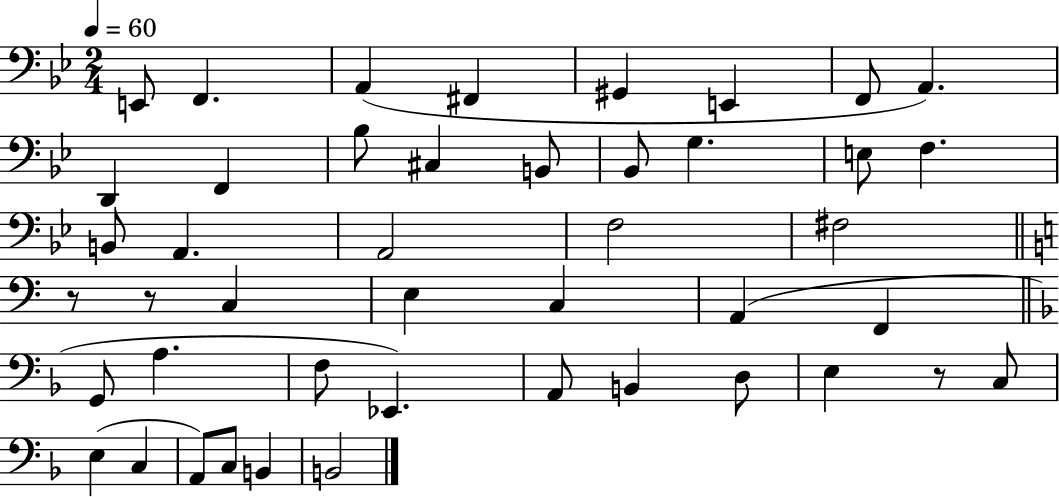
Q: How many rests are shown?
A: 3